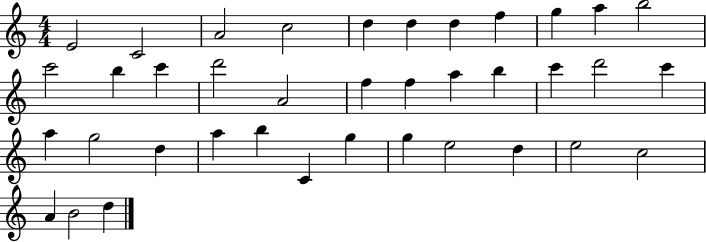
E4/h C4/h A4/h C5/h D5/q D5/q D5/q F5/q G5/q A5/q B5/h C6/h B5/q C6/q D6/h A4/h F5/q F5/q A5/q B5/q C6/q D6/h C6/q A5/q G5/h D5/q A5/q B5/q C4/q G5/q G5/q E5/h D5/q E5/h C5/h A4/q B4/h D5/q